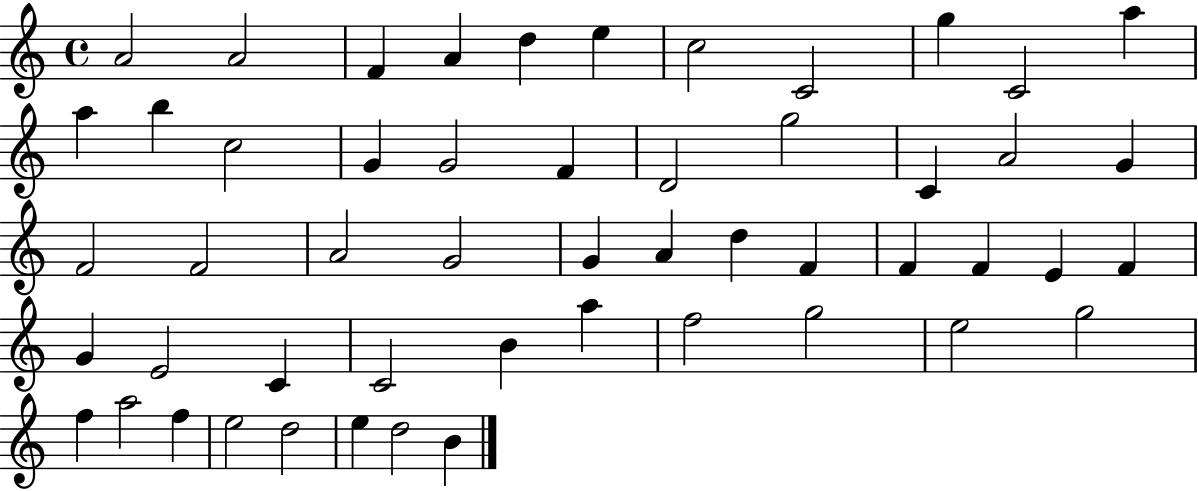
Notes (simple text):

A4/h A4/h F4/q A4/q D5/q E5/q C5/h C4/h G5/q C4/h A5/q A5/q B5/q C5/h G4/q G4/h F4/q D4/h G5/h C4/q A4/h G4/q F4/h F4/h A4/h G4/h G4/q A4/q D5/q F4/q F4/q F4/q E4/q F4/q G4/q E4/h C4/q C4/h B4/q A5/q F5/h G5/h E5/h G5/h F5/q A5/h F5/q E5/h D5/h E5/q D5/h B4/q